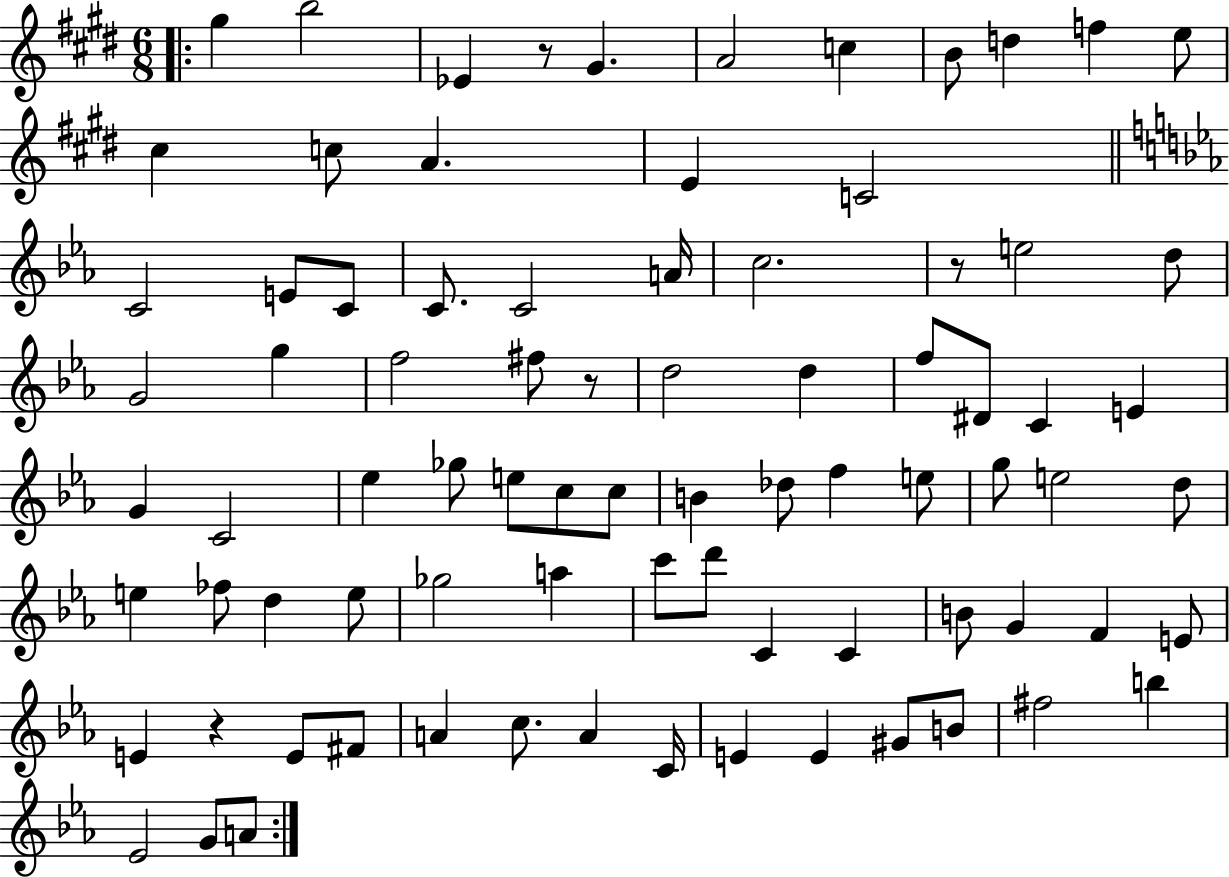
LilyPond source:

{
  \clef treble
  \numericTimeSignature
  \time 6/8
  \key e \major
  \repeat volta 2 { \bar ".|:" gis''4 b''2 | ees'4 r8 gis'4. | a'2 c''4 | b'8 d''4 f''4 e''8 | \break cis''4 c''8 a'4. | e'4 c'2 | \bar "||" \break \key c \minor c'2 e'8 c'8 | c'8. c'2 a'16 | c''2. | r8 e''2 d''8 | \break g'2 g''4 | f''2 fis''8 r8 | d''2 d''4 | f''8 dis'8 c'4 e'4 | \break g'4 c'2 | ees''4 ges''8 e''8 c''8 c''8 | b'4 des''8 f''4 e''8 | g''8 e''2 d''8 | \break e''4 fes''8 d''4 e''8 | ges''2 a''4 | c'''8 d'''8 c'4 c'4 | b'8 g'4 f'4 e'8 | \break e'4 r4 e'8 fis'8 | a'4 c''8. a'4 c'16 | e'4 e'4 gis'8 b'8 | fis''2 b''4 | \break ees'2 g'8 a'8 | }
}